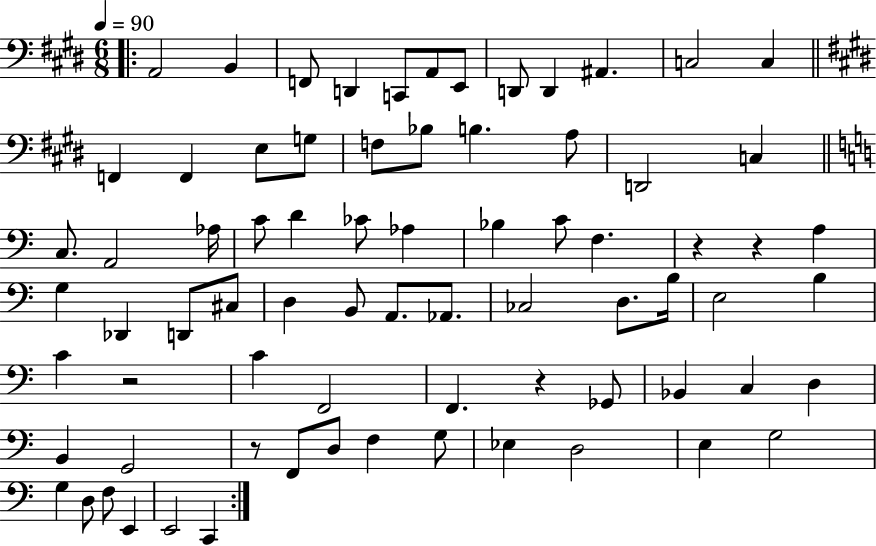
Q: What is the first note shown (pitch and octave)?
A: A2